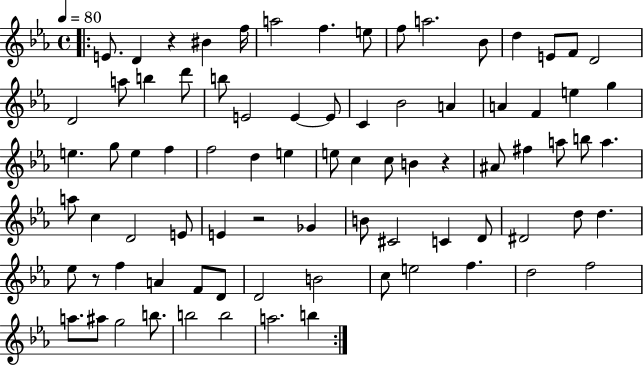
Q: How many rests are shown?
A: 4